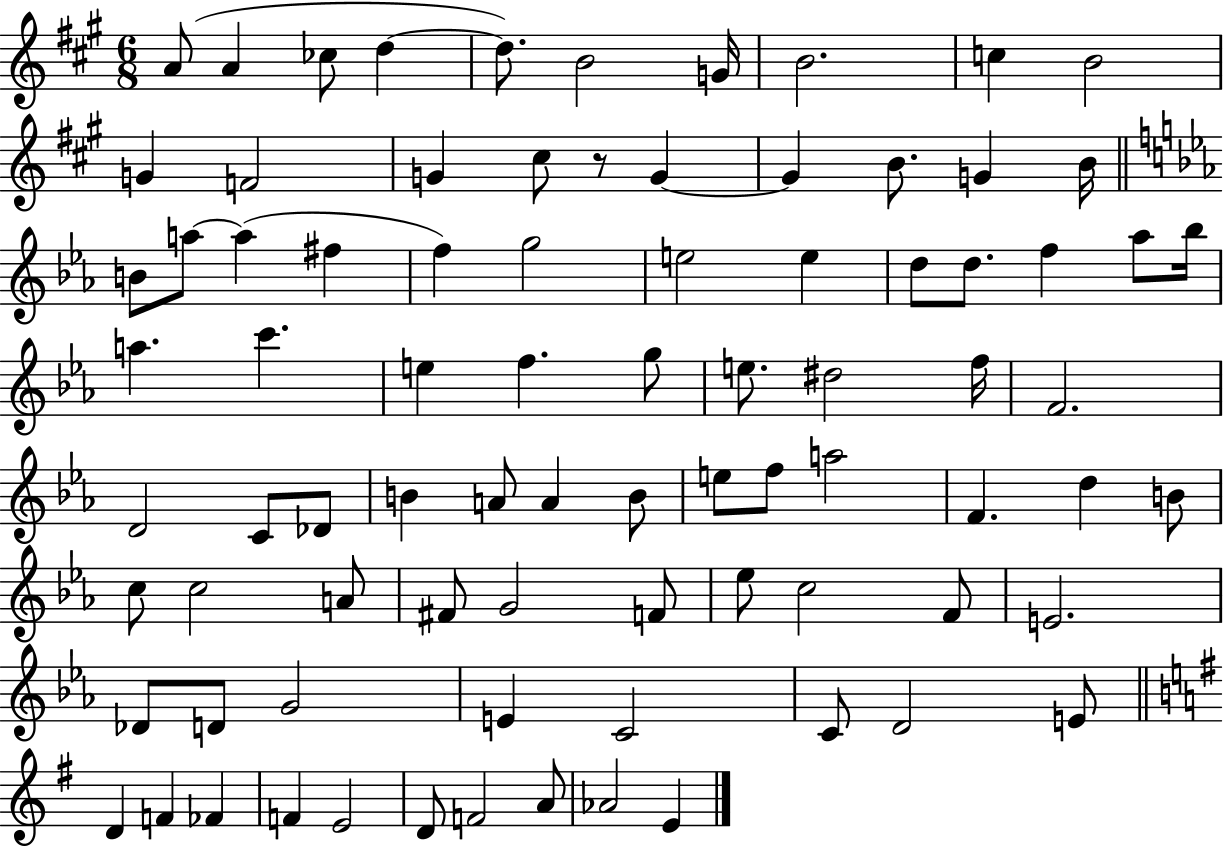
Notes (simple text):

A4/e A4/q Cb5/e D5/q D5/e. B4/h G4/s B4/h. C5/q B4/h G4/q F4/h G4/q C#5/e R/e G4/q G4/q B4/e. G4/q B4/s B4/e A5/e A5/q F#5/q F5/q G5/h E5/h E5/q D5/e D5/e. F5/q Ab5/e Bb5/s A5/q. C6/q. E5/q F5/q. G5/e E5/e. D#5/h F5/s F4/h. D4/h C4/e Db4/e B4/q A4/e A4/q B4/e E5/e F5/e A5/h F4/q. D5/q B4/e C5/e C5/h A4/e F#4/e G4/h F4/e Eb5/e C5/h F4/e E4/h. Db4/e D4/e G4/h E4/q C4/h C4/e D4/h E4/e D4/q F4/q Fb4/q F4/q E4/h D4/e F4/h A4/e Ab4/h E4/q